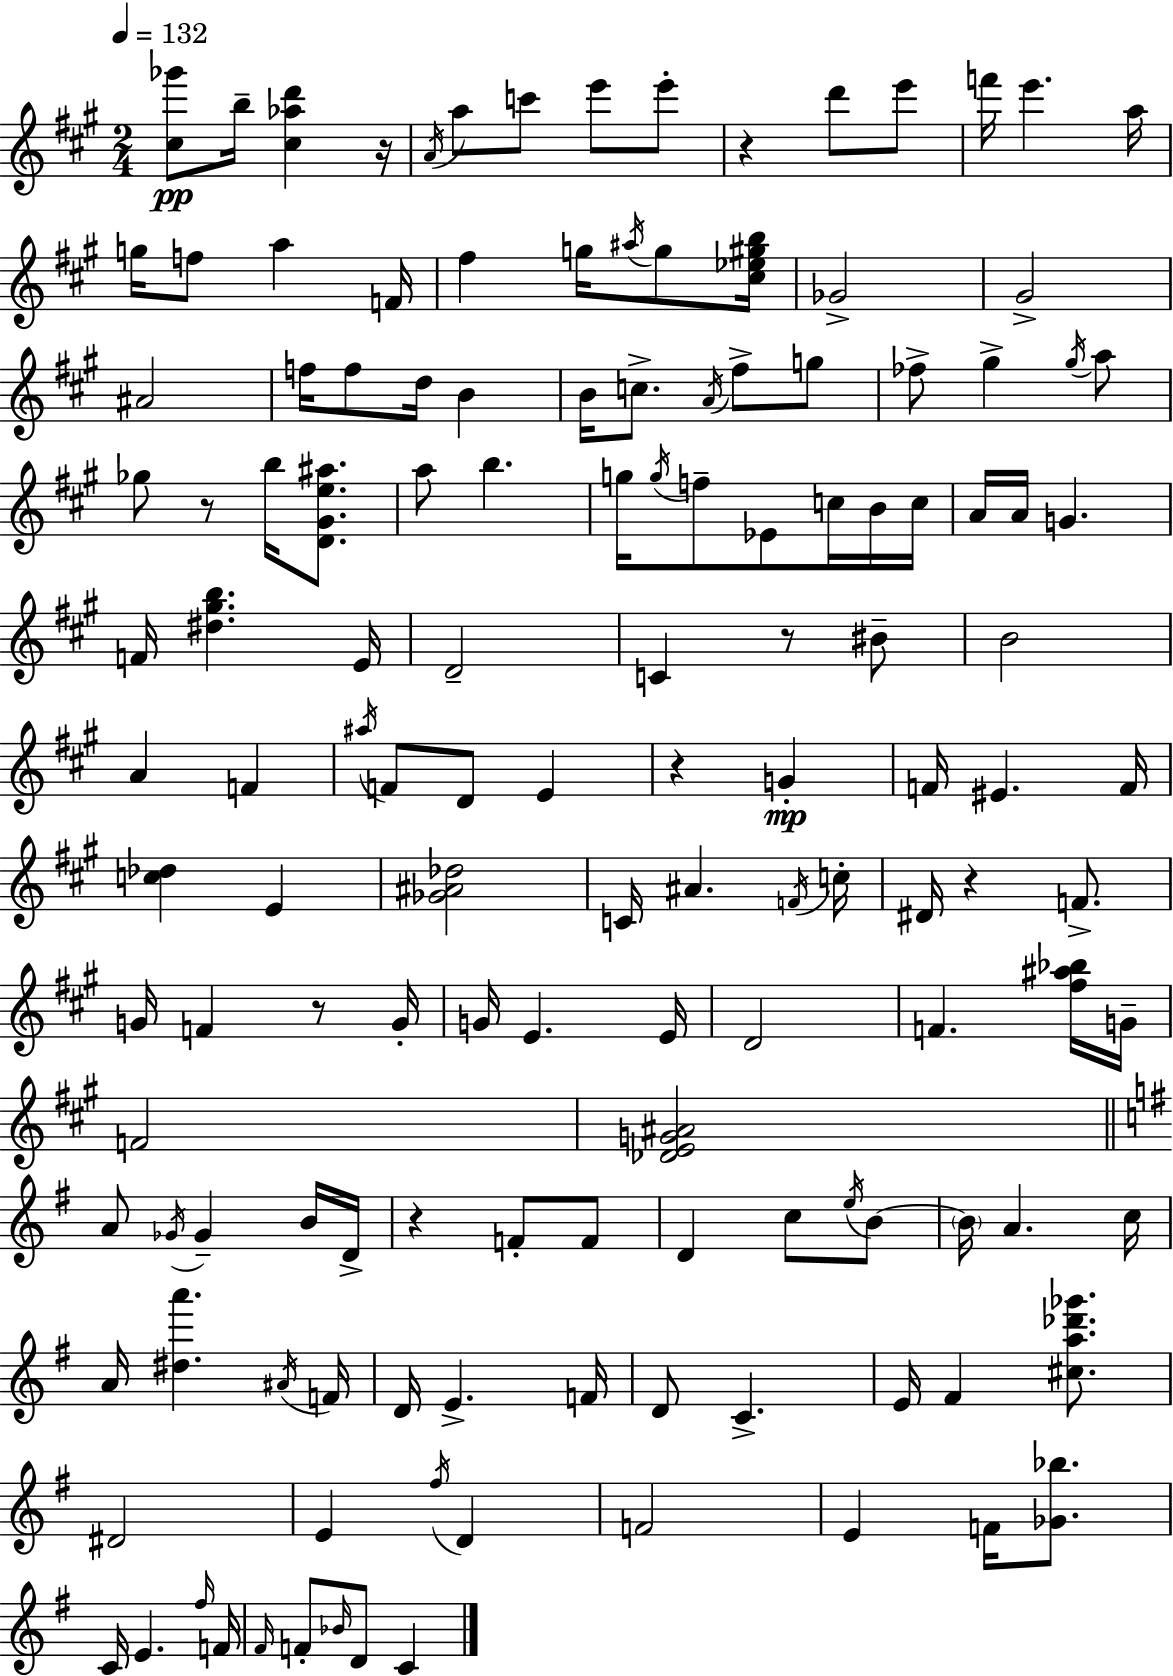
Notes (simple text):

[C#5,Gb6]/e B5/s [C#5,Ab5,D6]/q R/s {A4/s} A5/e C6/e E6/e E6/e R/q D6/e E6/e F6/s E6/q. A5/s G5/s F5/e A5/q F4/s F#5/q G5/s {A#5/s} G5/e [C#5,Eb5,G#5,B5]/s Gb4/h G#4/h A#4/h F5/s F5/e D5/s B4/q B4/s C5/e. {A4/s} F#5/e G5/e Fb5/e G#5/q {G#5/s} A5/e Gb5/e R/e B5/s [D4,G#4,E5,A#5]/e. A5/e B5/q. G5/s {G5/s} F5/e Eb4/e C5/s B4/s C5/s A4/s A4/s G4/q. F4/s [D#5,G#5,B5]/q. E4/s D4/h C4/q R/e B#4/e B4/h A4/q F4/q {A#5/s} F4/e D4/e E4/q R/q G4/q F4/s E#4/q. F4/s [C5,Db5]/q E4/q [Gb4,A#4,Db5]/h C4/s A#4/q. {F4/s} C5/s D#4/s R/q F4/e. G4/s F4/q R/e G4/s G4/s E4/q. E4/s D4/h F4/q. [F#5,A#5,Bb5]/s G4/s F4/h [Db4,E4,G4,A#4]/h A4/e {Gb4/s} Gb4/q B4/s D4/s R/q F4/e F4/e D4/q C5/e {E5/s} B4/e B4/s A4/q. C5/s A4/s [D#5,A6]/q. {A#4/s} F4/s D4/s E4/q. F4/s D4/e C4/q. E4/s F#4/q [C#5,A5,Db6,Gb6]/e. D#4/h E4/q {F#5/s} D4/q F4/h E4/q F4/s [Gb4,Bb5]/e. C4/s E4/q. {F#5/s} F4/s {F#4/s} F4/e {Bb4/s} D4/e C4/q